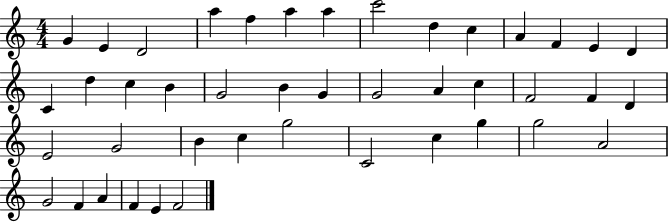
{
  \clef treble
  \numericTimeSignature
  \time 4/4
  \key c \major
  g'4 e'4 d'2 | a''4 f''4 a''4 a''4 | c'''2 d''4 c''4 | a'4 f'4 e'4 d'4 | \break c'4 d''4 c''4 b'4 | g'2 b'4 g'4 | g'2 a'4 c''4 | f'2 f'4 d'4 | \break e'2 g'2 | b'4 c''4 g''2 | c'2 c''4 g''4 | g''2 a'2 | \break g'2 f'4 a'4 | f'4 e'4 f'2 | \bar "|."
}